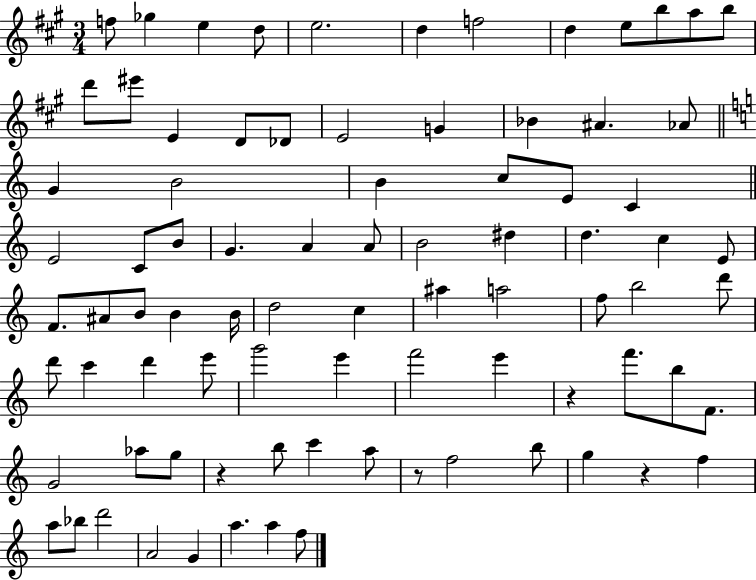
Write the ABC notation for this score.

X:1
T:
M:3/4
L:1/8
K:A
=f _g2 e2 d | e6 | d2 =f4 | d2 e b a b |
d' ^e' =E2 D _D | E4 =G2 | _B2 ^A3 _A ||
K:Am
G2 B4 | B2 c E C2 ||
K:Am
E4 C B | G3 A2 A | B4 ^d2 | d3 c2 E |
F3/2 ^A B B2 B/2 | d4 c2 | ^a2 =a4 | f b4 d' |
d' c'2 d'2 e' | g'4 e'2 | f'4 e'2 | z2 f'3/2 b F3/2 |
G4 _a g | z2 b c'2 a | z f4 b | g2 z2 f2 |
a _b d'4 | A4 G2 | a3 a2 f |]